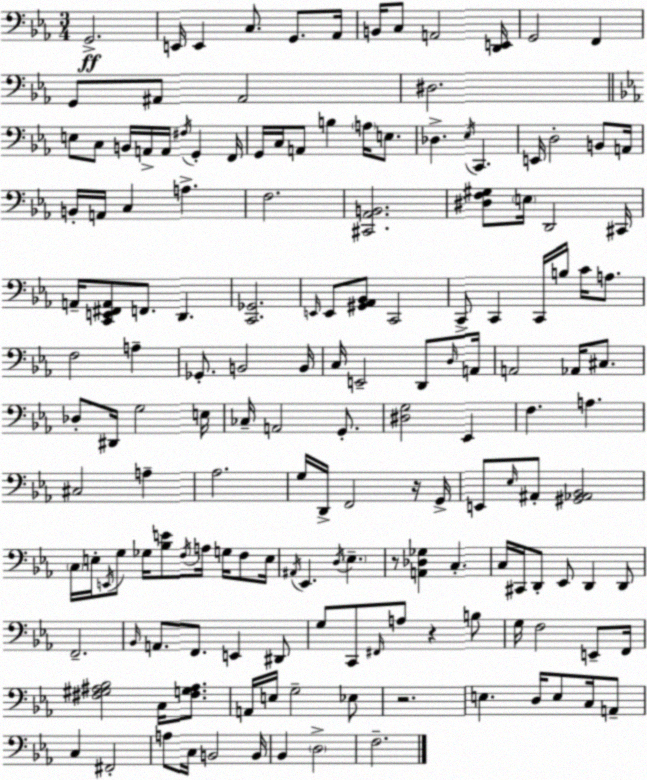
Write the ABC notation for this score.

X:1
T:
M:3/4
L:1/8
K:Cm clef=bass
!ff!!accent!G,,6 | =E,,/2 =E,,2 C,3/2 G,,3/2 A,,/2 | =B,,/2 C, =A,,4 [D,,=E,,]/2 | G,,4 F,,2 |
G,, ^A,, ^A,,4 | ^D,6 ||
K:Cm clef=bass
=E, C, =B,,/2 !accent!=A,,/2 =A,,/2 {/^F,/2} .G,,2 =F,,/2 | G,,/2 C,/2 =A,, =B,2 =A,/2 =E,3/2 | !accent!_D,3 {/E,/2} C,,3 | =E,,/2 .D,4 =B,, =A,,/2 |
.=B,,/2 =A,,/2 C,2 !accent!=A,3 | F,6 | [^C,,A,,=B,,]6 | [^D,F,^G,] =E,/2 =D,,4 ^C,,/2 |
!tenuto!=A,,/2 [C,,=E,,^F,,=A,,] =F,,3/2 D,,3 | [C,,_G,,]6 | {=E,,/2} =E,, [^G,,A,,B,,] C,,4 | !accent!C,, C,,2 C,,/2 =B,/2 C/2 =A,3/2 |
F,4 !tenuto!=A,2 | ._G,,3/2 =B,,4 =B,,/2 | C,/2 !tenuto!=E,,4 D,, {D,/2} =A,,/2 | =A,,4 _A,,/2 ^C,3/2 |
._D, ^D,,/2 G,4 =E,/2 | !tenuto!_C,/2 =A,,4 .G,,3/2 | [^D,G,]4 E,,2 | F,3 =A,3 |
^C,4 !tenuto!=A,2 | A,6 | G,/2 !accent!D,,/2 F,,4 z/2 !accent!G,,/2 | =E,, {_E,/2} .^A,, [^G,,_A,,B,,]4 |
C,/2 .=E,/2 {/=E,,/2} G, _G,/2 [B,=E] {/F,/2} =A,/2 =G,/2 F, =E,/2 | {/^A,,/2} E,,3 {/D,/2} !tenuto!E,3 | z [=A,,_D,_G,]2 .C,3 | C,/2 ^C,,/2 .D,, E,, D,,2 D,, |
!tenuto!F,,6 | {B,,/2} =A,,3/2 F,,3/2 =E,,2 ^D,, | G, C,, {^F,,/2} =A, z2 =B, | G,/2 F,4 !tenuto!=E,, F,,/2 |
[^F,^G,^A,B,]4 C,/2 [^F,=G,^A,]3/2 | =A,,/2 =E,/2 !tenuto!G,4 _E, | z6 | =E,3 D,/2 =E, C,/2 !tenuto!=A,, |
C,2 .^F,,4 | =A, C,/2 =B,,4 =B,,/2 | B,,2 !accent!D,4 | !tenuto!F,6 |]